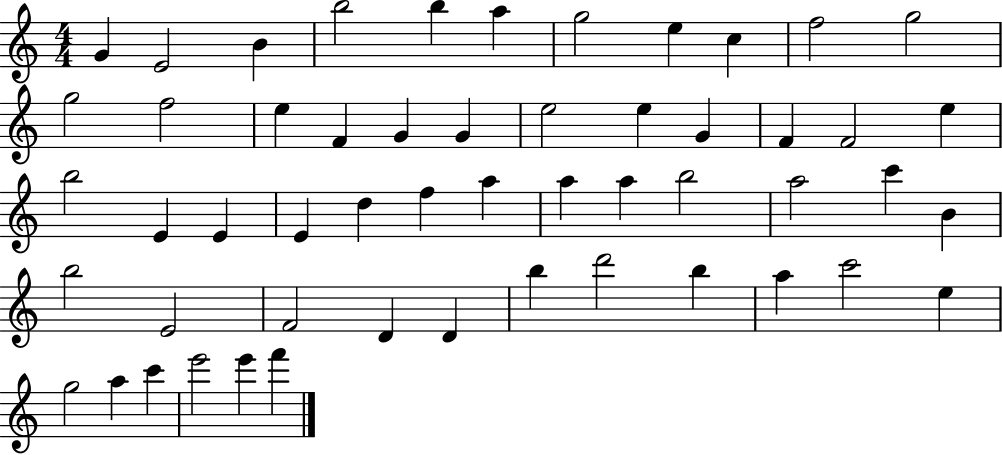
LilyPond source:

{
  \clef treble
  \numericTimeSignature
  \time 4/4
  \key c \major
  g'4 e'2 b'4 | b''2 b''4 a''4 | g''2 e''4 c''4 | f''2 g''2 | \break g''2 f''2 | e''4 f'4 g'4 g'4 | e''2 e''4 g'4 | f'4 f'2 e''4 | \break b''2 e'4 e'4 | e'4 d''4 f''4 a''4 | a''4 a''4 b''2 | a''2 c'''4 b'4 | \break b''2 e'2 | f'2 d'4 d'4 | b''4 d'''2 b''4 | a''4 c'''2 e''4 | \break g''2 a''4 c'''4 | e'''2 e'''4 f'''4 | \bar "|."
}